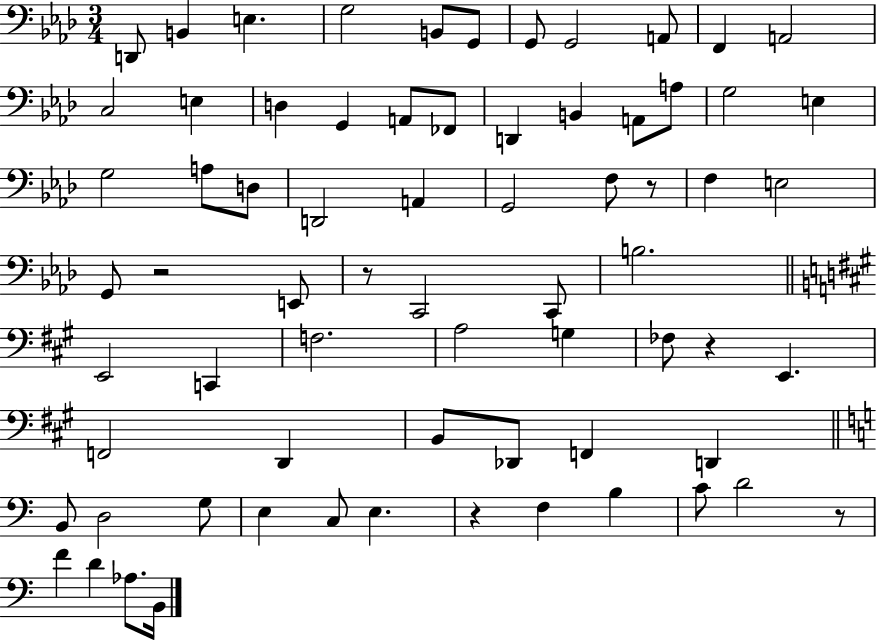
{
  \clef bass
  \numericTimeSignature
  \time 3/4
  \key aes \major
  d,8 b,4 e4. | g2 b,8 g,8 | g,8 g,2 a,8 | f,4 a,2 | \break c2 e4 | d4 g,4 a,8 fes,8 | d,4 b,4 a,8 a8 | g2 e4 | \break g2 a8 d8 | d,2 a,4 | g,2 f8 r8 | f4 e2 | \break g,8 r2 e,8 | r8 c,2 c,8 | b2. | \bar "||" \break \key a \major e,2 c,4 | f2. | a2 g4 | fes8 r4 e,4. | \break f,2 d,4 | b,8 des,8 f,4 d,4 | \bar "||" \break \key c \major b,8 d2 g8 | e4 c8 e4. | r4 f4 b4 | c'8 d'2 r8 | \break f'4 d'4 aes8. b,16 | \bar "|."
}